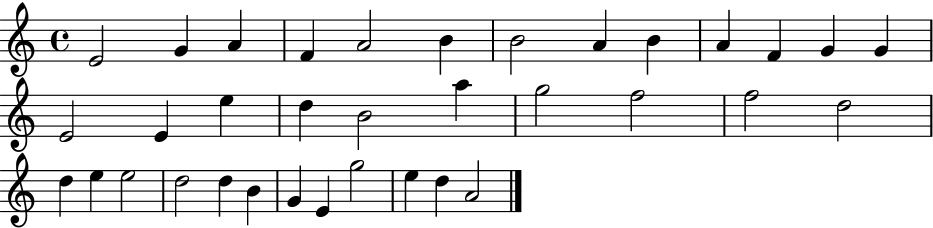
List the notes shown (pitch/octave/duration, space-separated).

E4/h G4/q A4/q F4/q A4/h B4/q B4/h A4/q B4/q A4/q F4/q G4/q G4/q E4/h E4/q E5/q D5/q B4/h A5/q G5/h F5/h F5/h D5/h D5/q E5/q E5/h D5/h D5/q B4/q G4/q E4/q G5/h E5/q D5/q A4/h